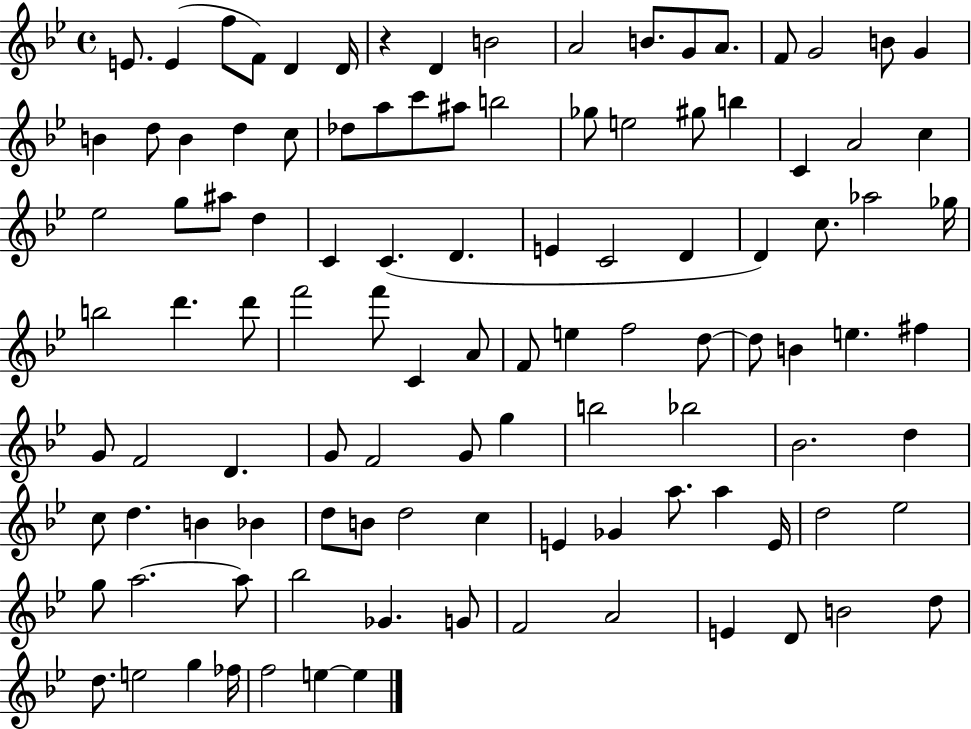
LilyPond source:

{
  \clef treble
  \time 4/4
  \defaultTimeSignature
  \key bes \major
  e'8. e'4( f''8 f'8) d'4 d'16 | r4 d'4 b'2 | a'2 b'8. g'8 a'8. | f'8 g'2 b'8 g'4 | \break b'4 d''8 b'4 d''4 c''8 | des''8 a''8 c'''8 ais''8 b''2 | ges''8 e''2 gis''8 b''4 | c'4 a'2 c''4 | \break ees''2 g''8 ais''8 d''4 | c'4 c'4.( d'4. | e'4 c'2 d'4 | d'4) c''8. aes''2 ges''16 | \break b''2 d'''4. d'''8 | f'''2 f'''8 c'4 a'8 | f'8 e''4 f''2 d''8~ | d''8 b'4 e''4. fis''4 | \break g'8 f'2 d'4. | g'8 f'2 g'8 g''4 | b''2 bes''2 | bes'2. d''4 | \break c''8 d''4. b'4 bes'4 | d''8 b'8 d''2 c''4 | e'4 ges'4 a''8. a''4 e'16 | d''2 ees''2 | \break g''8 a''2.~ a''8 | bes''2 ges'4. g'8 | f'2 a'2 | e'4 d'8 b'2 d''8 | \break d''8. e''2 g''4 fes''16 | f''2 e''4~ e''4 | \bar "|."
}